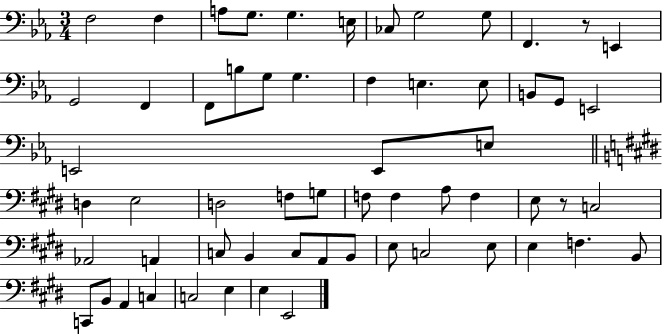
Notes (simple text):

F3/h F3/q A3/e G3/e. G3/q. E3/s Cb3/e G3/h G3/e F2/q. R/e E2/q G2/h F2/q F2/e B3/e G3/e G3/q. F3/q E3/q. E3/e B2/e G2/e E2/h E2/h E2/e E3/e D3/q E3/h D3/h F3/e G3/e F3/e F3/q A3/e F3/q E3/e R/e C3/h Ab2/h A2/q C3/e B2/q C3/e A2/e B2/e E3/e C3/h E3/e E3/q F3/q. B2/e C2/e B2/e A2/q C3/q C3/h E3/q E3/q E2/h